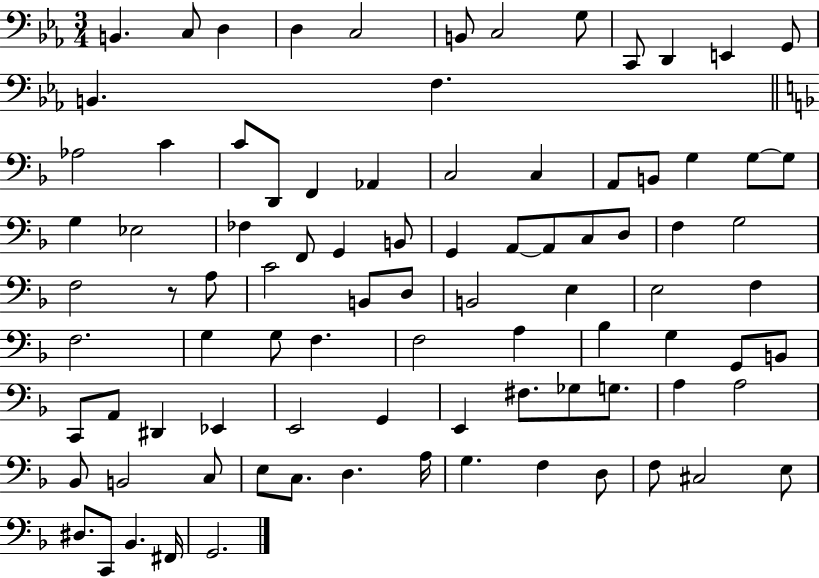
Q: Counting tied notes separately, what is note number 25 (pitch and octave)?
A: G3